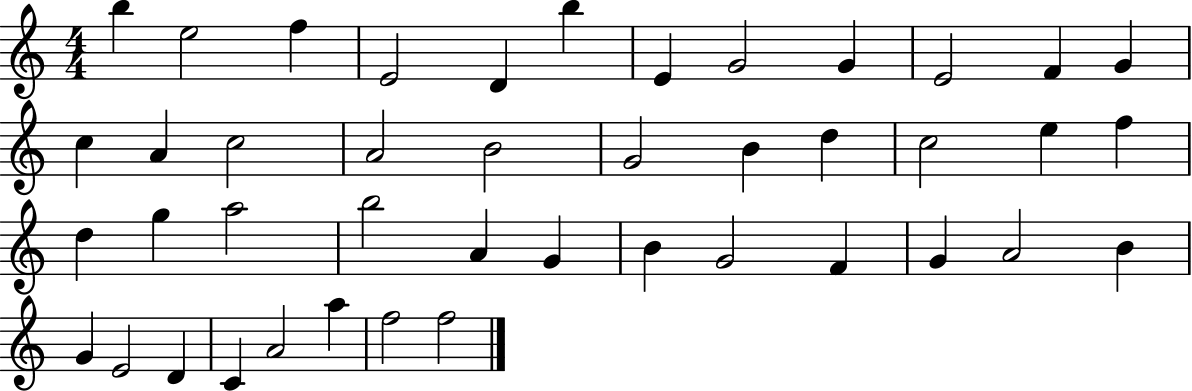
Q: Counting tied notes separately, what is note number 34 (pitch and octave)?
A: A4